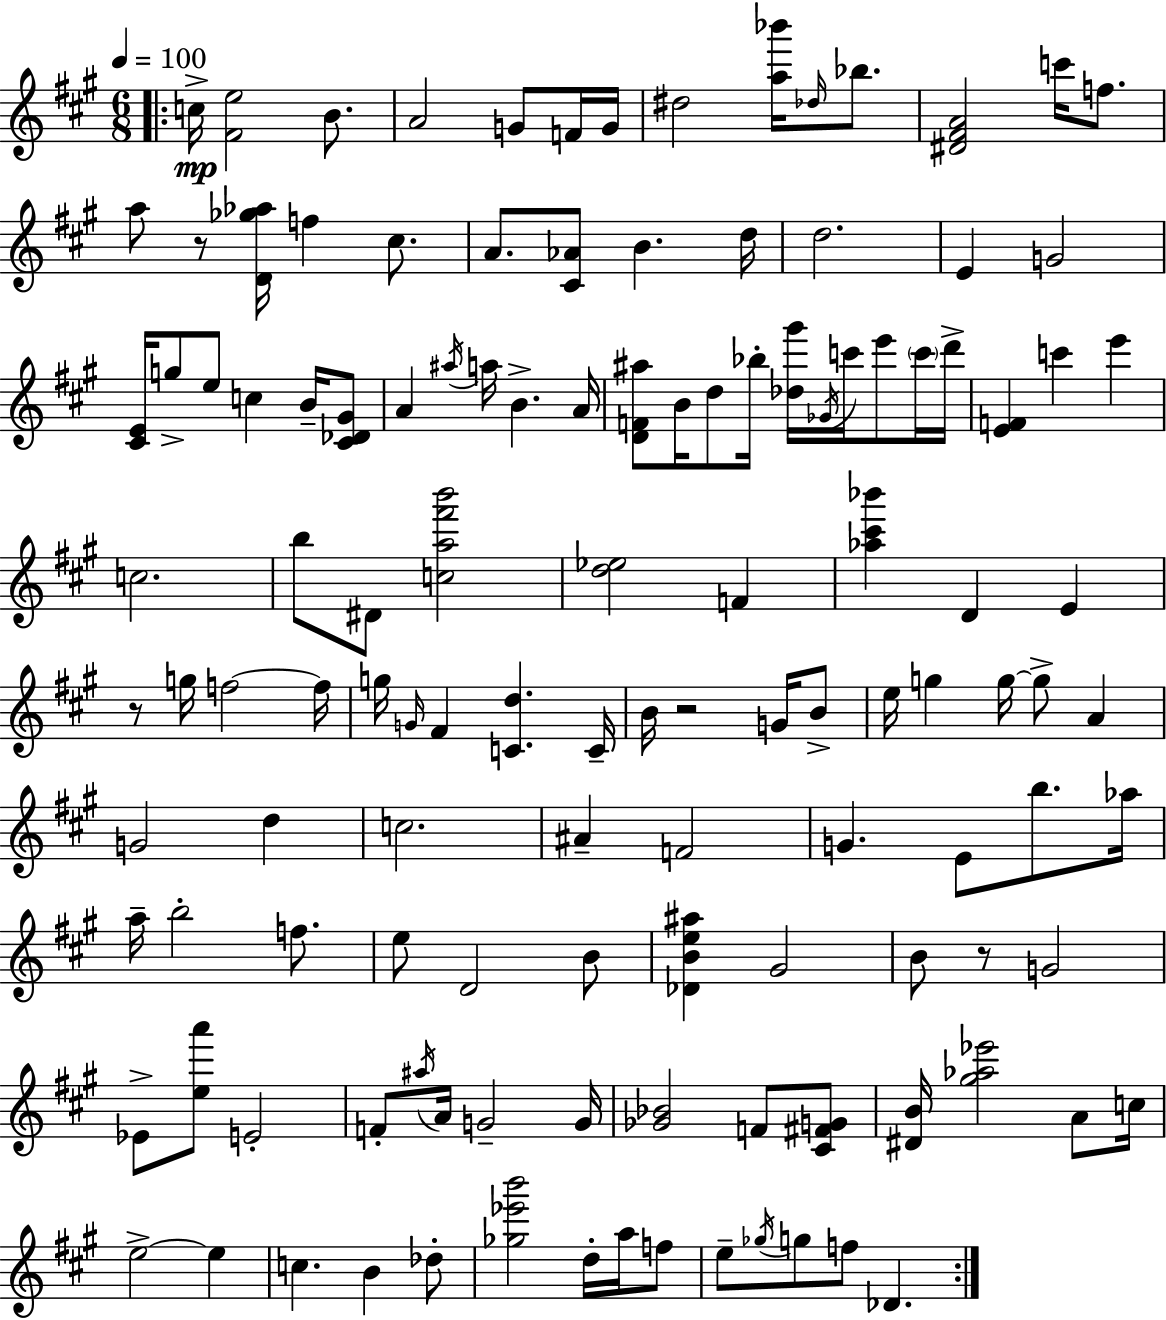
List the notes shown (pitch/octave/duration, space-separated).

C5/s [F#4,E5]/h B4/e. A4/h G4/e F4/s G4/s D#5/h [A5,Bb6]/s {Db5/s} Bb5/e. [D#4,F#4,A4]/h C6/s F5/e. A5/e R/e [D4,Gb5,Ab5]/s F5/q C#5/e. A4/e. [C#4,Ab4]/e B4/q. D5/s D5/h. E4/q G4/h [C#4,E4]/s G5/e E5/e C5/q B4/s [C#4,Db4,G#4]/e A4/q {A#5/s} A5/s B4/q. A4/s [D4,F4,A#5]/e B4/s D5/e Bb5/s [Db5,G#6]/s {Gb4/s} C6/s E6/e C6/s D6/s [E4,F4]/q C6/q E6/q C5/h. B5/e D#4/e [C5,A5,F#6,B6]/h [D5,Eb5]/h F4/q [Ab5,C#6,Bb6]/q D4/q E4/q R/e G5/s F5/h F5/s G5/s {G4/s} F#4/q [C4,D5]/q. C4/s B4/s R/h G4/s B4/e E5/s G5/q G5/s G5/e A4/q G4/h D5/q C5/h. A#4/q F4/h G4/q. E4/e B5/e. Ab5/s A5/s B5/h F5/e. E5/e D4/h B4/e [Db4,B4,E5,A#5]/q G#4/h B4/e R/e G4/h Eb4/e [E5,A6]/e E4/h F4/e {A#5/s} A4/s G4/h G4/s [Gb4,Bb4]/h F4/e [C#4,F#4,G4]/e [D#4,B4]/s [G#5,Ab5,Eb6]/h A4/e C5/s E5/h E5/q C5/q. B4/q Db5/e [Gb5,Eb6,B6]/h D5/s A5/s F5/e E5/e {Gb5/s} G5/e F5/e Db4/q.